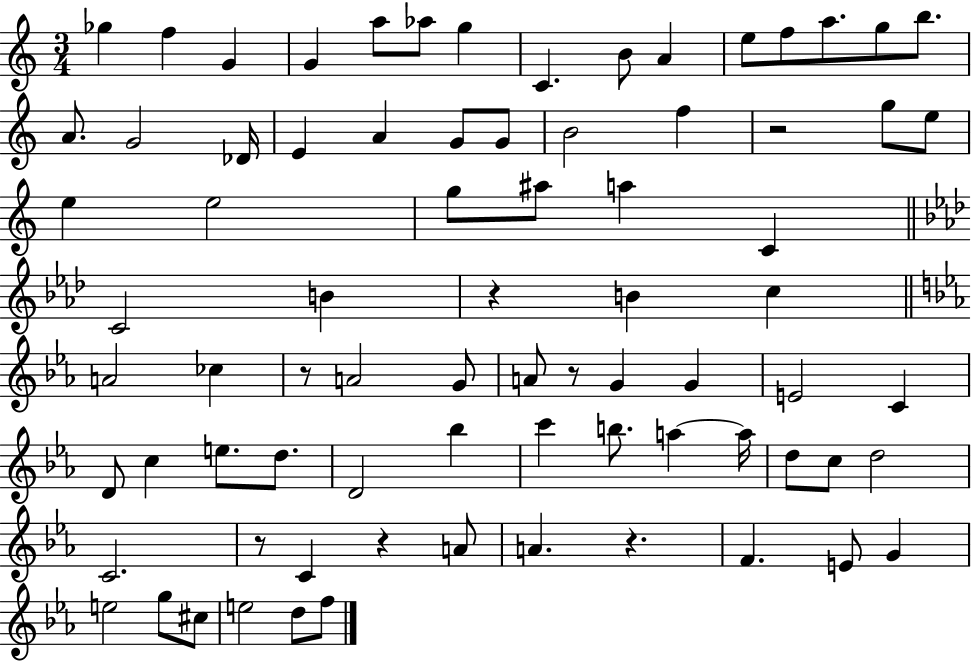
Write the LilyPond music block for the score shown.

{
  \clef treble
  \numericTimeSignature
  \time 3/4
  \key c \major
  ges''4 f''4 g'4 | g'4 a''8 aes''8 g''4 | c'4. b'8 a'4 | e''8 f''8 a''8. g''8 b''8. | \break a'8. g'2 des'16 | e'4 a'4 g'8 g'8 | b'2 f''4 | r2 g''8 e''8 | \break e''4 e''2 | g''8 ais''8 a''4 c'4 | \bar "||" \break \key aes \major c'2 b'4 | r4 b'4 c''4 | \bar "||" \break \key ees \major a'2 ces''4 | r8 a'2 g'8 | a'8 r8 g'4 g'4 | e'2 c'4 | \break d'8 c''4 e''8. d''8. | d'2 bes''4 | c'''4 b''8. a''4~ a''16 | d''8 c''8 d''2 | \break c'2. | r8 c'4 r4 a'8 | a'4. r4. | f'4. e'8 g'4 | \break e''2 g''8 cis''8 | e''2 d''8 f''8 | \bar "|."
}